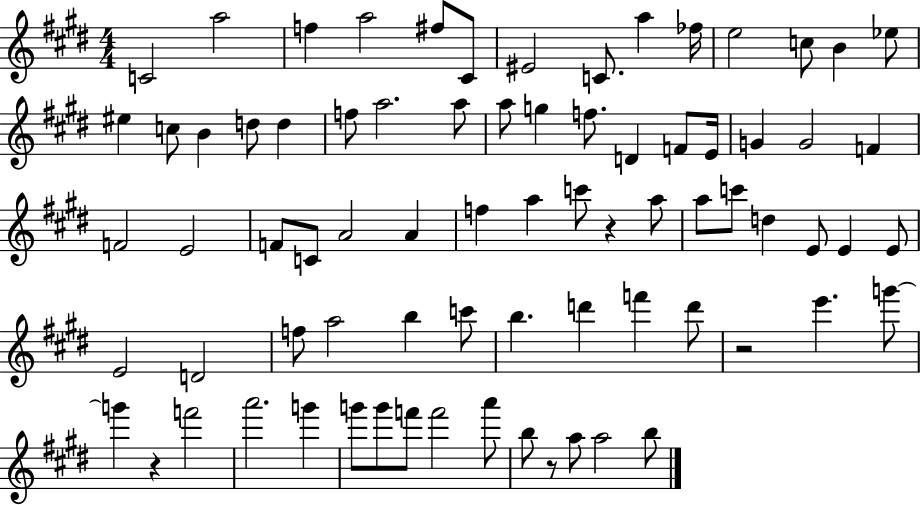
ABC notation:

X:1
T:
M:4/4
L:1/8
K:E
=C4 a4 | =f2 a4 ^f C | ^E4 =C3/2 a2 _f/2 | e4 =c B2 _e |
^e2 =c B2 =d =d2 | =f a6 a | a =g2 =f3/2 =D2 =F E/2 | =G2 =G4 =F2 |
=F4 E4 | =F =C A4 A2 | =f2 a2 =c' z2 a | a =c' =d2 E E2 E |
E4 =D4 | =f a4 b2 =c' | b3 =d'2 =f'2 =d' | z4 e'3 =g'- |
=g'2 z2 =f'4 | a'6 =g'2 | =g' =g' =f' =f'4 a' | b z a a4 b |]